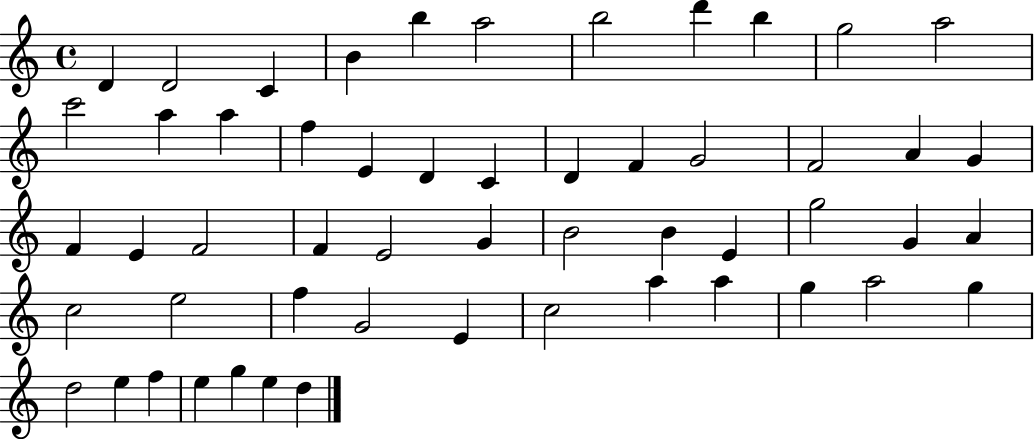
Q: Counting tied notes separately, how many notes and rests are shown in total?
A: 54